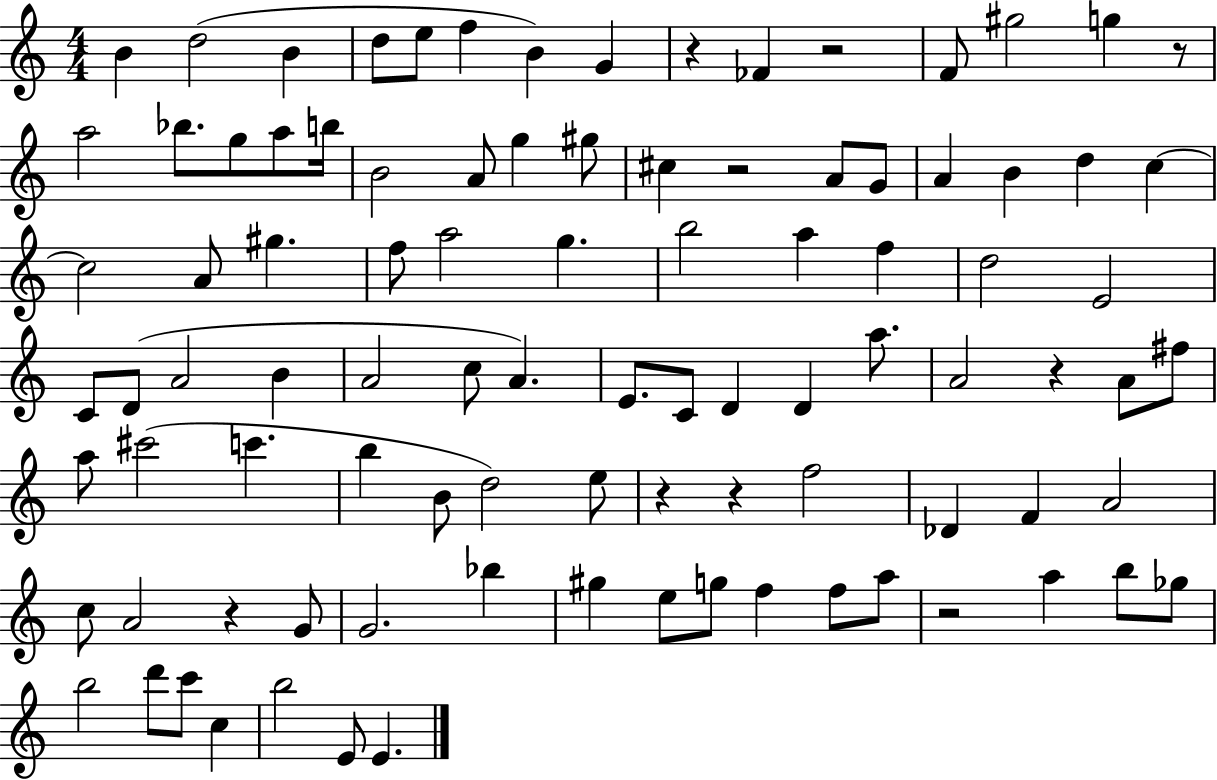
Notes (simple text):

B4/q D5/h B4/q D5/e E5/e F5/q B4/q G4/q R/q Fb4/q R/h F4/e G#5/h G5/q R/e A5/h Bb5/e. G5/e A5/e B5/s B4/h A4/e G5/q G#5/e C#5/q R/h A4/e G4/e A4/q B4/q D5/q C5/q C5/h A4/e G#5/q. F5/e A5/h G5/q. B5/h A5/q F5/q D5/h E4/h C4/e D4/e A4/h B4/q A4/h C5/e A4/q. E4/e. C4/e D4/q D4/q A5/e. A4/h R/q A4/e F#5/e A5/e C#6/h C6/q. B5/q B4/e D5/h E5/e R/q R/q F5/h Db4/q F4/q A4/h C5/e A4/h R/q G4/e G4/h. Bb5/q G#5/q E5/e G5/e F5/q F5/e A5/e R/h A5/q B5/e Gb5/e B5/h D6/e C6/e C5/q B5/h E4/e E4/q.